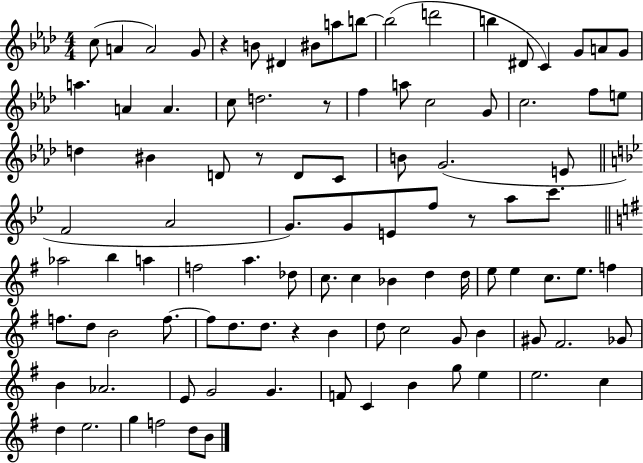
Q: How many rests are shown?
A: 5